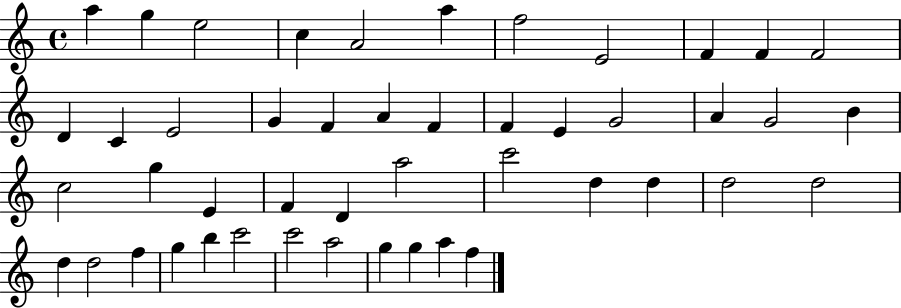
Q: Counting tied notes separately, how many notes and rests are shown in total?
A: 47